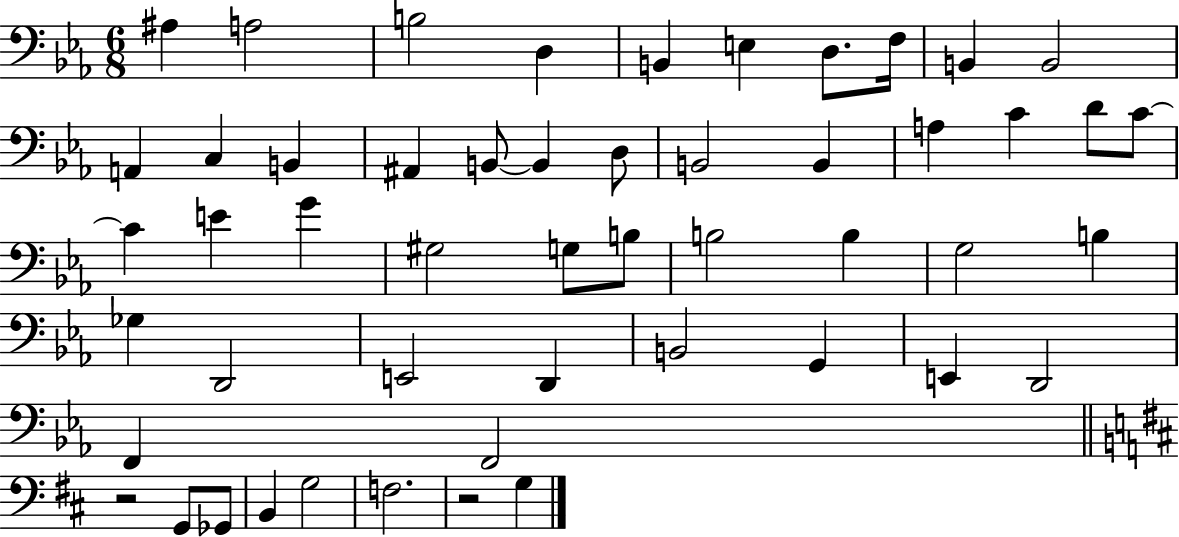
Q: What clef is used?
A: bass